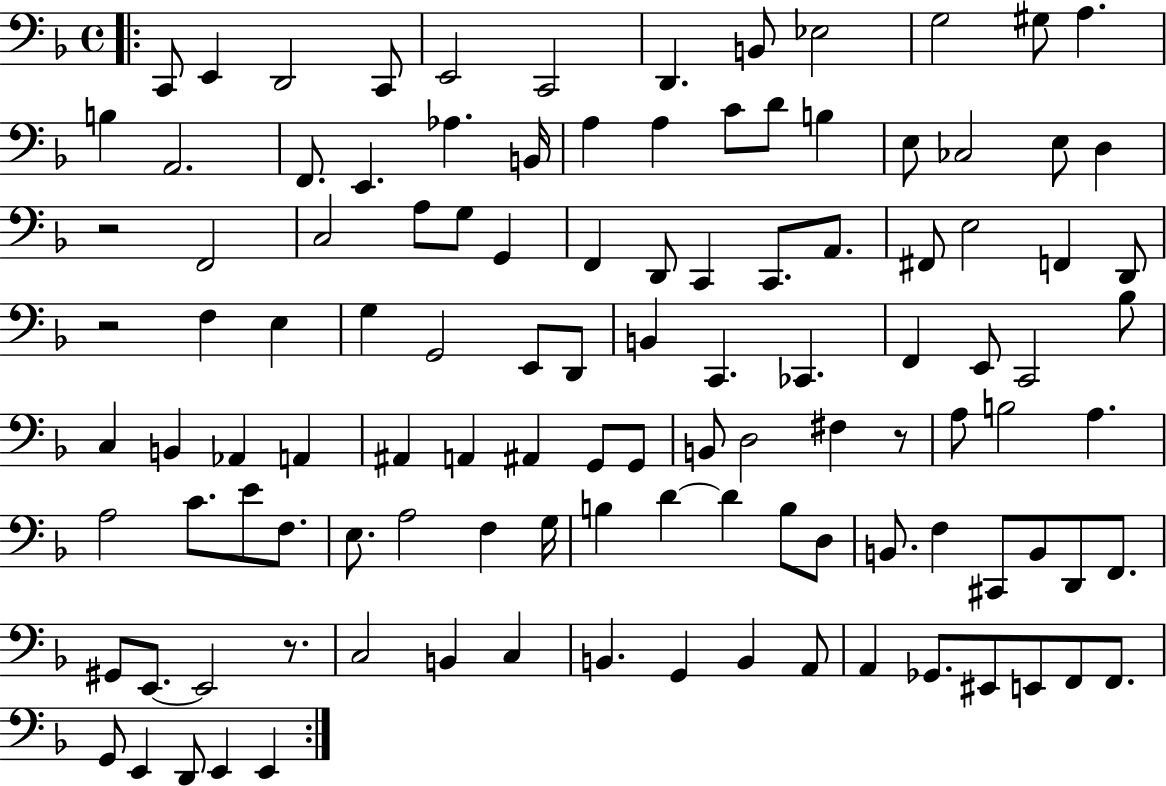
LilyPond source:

{
  \clef bass
  \time 4/4
  \defaultTimeSignature
  \key f \major
  \repeat volta 2 { \bar ".|:" c,8 e,4 d,2 c,8 | e,2 c,2 | d,4. b,8 ees2 | g2 gis8 a4. | \break b4 a,2. | f,8. e,4. aes4. b,16 | a4 a4 c'8 d'8 b4 | e8 ces2 e8 d4 | \break r2 f,2 | c2 a8 g8 g,4 | f,4 d,8 c,4 c,8. a,8. | fis,8 e2 f,4 d,8 | \break r2 f4 e4 | g4 g,2 e,8 d,8 | b,4 c,4. ces,4. | f,4 e,8 c,2 bes8 | \break c4 b,4 aes,4 a,4 | ais,4 a,4 ais,4 g,8 g,8 | b,8 d2 fis4 r8 | a8 b2 a4. | \break a2 c'8. e'8 f8. | e8. a2 f4 g16 | b4 d'4~ d'4 b8 d8 | b,8. f4 cis,8 b,8 d,8 f,8. | \break gis,8 e,8.~ e,2 r8. | c2 b,4 c4 | b,4. g,4 b,4 a,8 | a,4 ges,8. eis,8 e,8 f,8 f,8. | \break g,8 e,4 d,8 e,4 e,4 | }
}